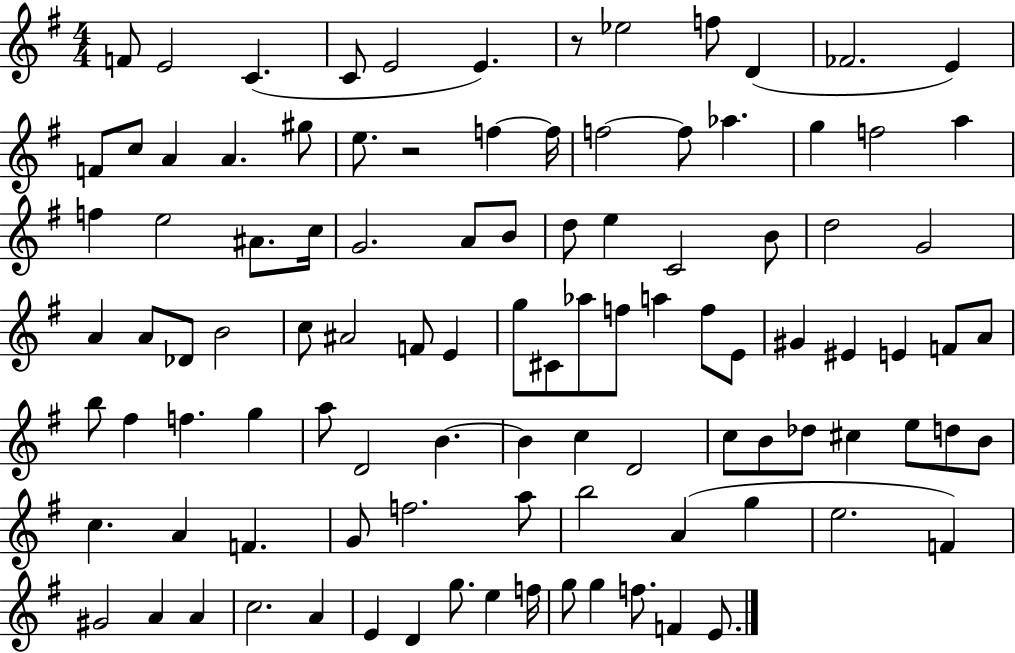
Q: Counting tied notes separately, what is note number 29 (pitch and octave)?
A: C5